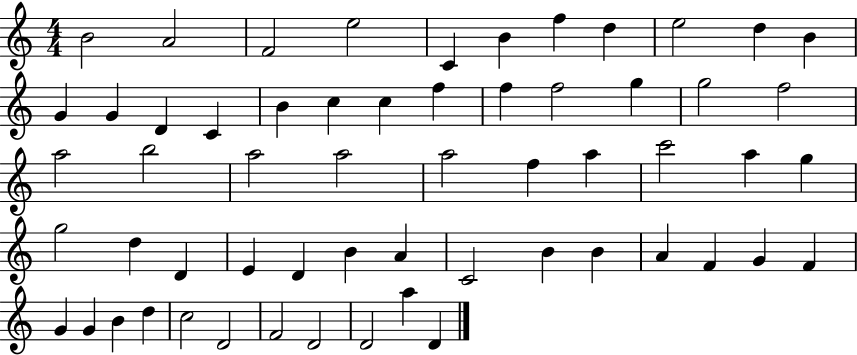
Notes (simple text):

B4/h A4/h F4/h E5/h C4/q B4/q F5/q D5/q E5/h D5/q B4/q G4/q G4/q D4/q C4/q B4/q C5/q C5/q F5/q F5/q F5/h G5/q G5/h F5/h A5/h B5/h A5/h A5/h A5/h F5/q A5/q C6/h A5/q G5/q G5/h D5/q D4/q E4/q D4/q B4/q A4/q C4/h B4/q B4/q A4/q F4/q G4/q F4/q G4/q G4/q B4/q D5/q C5/h D4/h F4/h D4/h D4/h A5/q D4/q